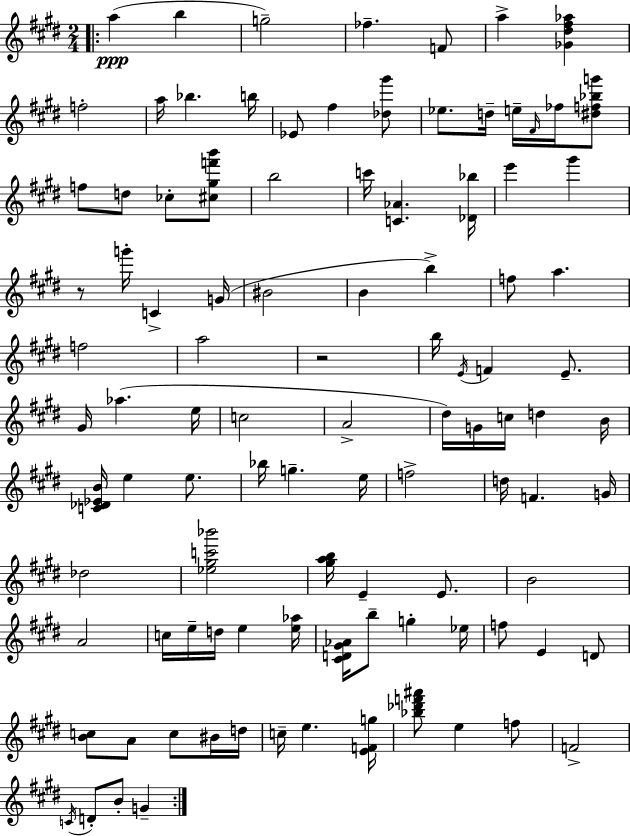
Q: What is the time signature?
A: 2/4